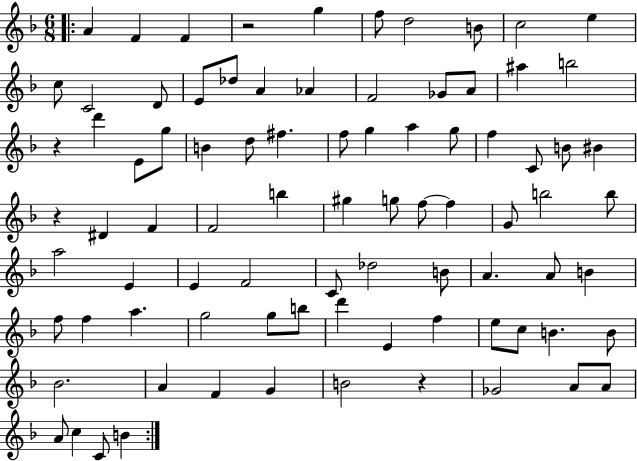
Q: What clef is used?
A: treble